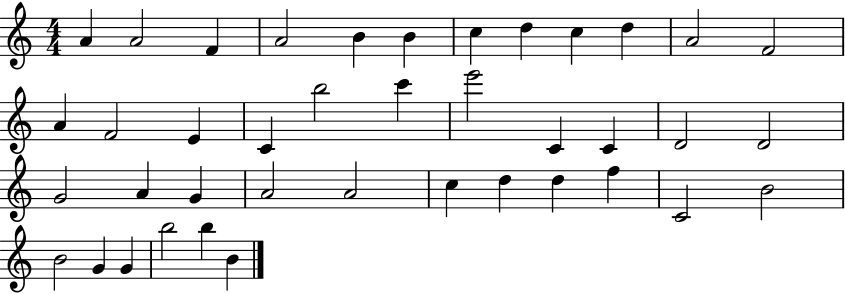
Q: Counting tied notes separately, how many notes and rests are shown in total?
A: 40